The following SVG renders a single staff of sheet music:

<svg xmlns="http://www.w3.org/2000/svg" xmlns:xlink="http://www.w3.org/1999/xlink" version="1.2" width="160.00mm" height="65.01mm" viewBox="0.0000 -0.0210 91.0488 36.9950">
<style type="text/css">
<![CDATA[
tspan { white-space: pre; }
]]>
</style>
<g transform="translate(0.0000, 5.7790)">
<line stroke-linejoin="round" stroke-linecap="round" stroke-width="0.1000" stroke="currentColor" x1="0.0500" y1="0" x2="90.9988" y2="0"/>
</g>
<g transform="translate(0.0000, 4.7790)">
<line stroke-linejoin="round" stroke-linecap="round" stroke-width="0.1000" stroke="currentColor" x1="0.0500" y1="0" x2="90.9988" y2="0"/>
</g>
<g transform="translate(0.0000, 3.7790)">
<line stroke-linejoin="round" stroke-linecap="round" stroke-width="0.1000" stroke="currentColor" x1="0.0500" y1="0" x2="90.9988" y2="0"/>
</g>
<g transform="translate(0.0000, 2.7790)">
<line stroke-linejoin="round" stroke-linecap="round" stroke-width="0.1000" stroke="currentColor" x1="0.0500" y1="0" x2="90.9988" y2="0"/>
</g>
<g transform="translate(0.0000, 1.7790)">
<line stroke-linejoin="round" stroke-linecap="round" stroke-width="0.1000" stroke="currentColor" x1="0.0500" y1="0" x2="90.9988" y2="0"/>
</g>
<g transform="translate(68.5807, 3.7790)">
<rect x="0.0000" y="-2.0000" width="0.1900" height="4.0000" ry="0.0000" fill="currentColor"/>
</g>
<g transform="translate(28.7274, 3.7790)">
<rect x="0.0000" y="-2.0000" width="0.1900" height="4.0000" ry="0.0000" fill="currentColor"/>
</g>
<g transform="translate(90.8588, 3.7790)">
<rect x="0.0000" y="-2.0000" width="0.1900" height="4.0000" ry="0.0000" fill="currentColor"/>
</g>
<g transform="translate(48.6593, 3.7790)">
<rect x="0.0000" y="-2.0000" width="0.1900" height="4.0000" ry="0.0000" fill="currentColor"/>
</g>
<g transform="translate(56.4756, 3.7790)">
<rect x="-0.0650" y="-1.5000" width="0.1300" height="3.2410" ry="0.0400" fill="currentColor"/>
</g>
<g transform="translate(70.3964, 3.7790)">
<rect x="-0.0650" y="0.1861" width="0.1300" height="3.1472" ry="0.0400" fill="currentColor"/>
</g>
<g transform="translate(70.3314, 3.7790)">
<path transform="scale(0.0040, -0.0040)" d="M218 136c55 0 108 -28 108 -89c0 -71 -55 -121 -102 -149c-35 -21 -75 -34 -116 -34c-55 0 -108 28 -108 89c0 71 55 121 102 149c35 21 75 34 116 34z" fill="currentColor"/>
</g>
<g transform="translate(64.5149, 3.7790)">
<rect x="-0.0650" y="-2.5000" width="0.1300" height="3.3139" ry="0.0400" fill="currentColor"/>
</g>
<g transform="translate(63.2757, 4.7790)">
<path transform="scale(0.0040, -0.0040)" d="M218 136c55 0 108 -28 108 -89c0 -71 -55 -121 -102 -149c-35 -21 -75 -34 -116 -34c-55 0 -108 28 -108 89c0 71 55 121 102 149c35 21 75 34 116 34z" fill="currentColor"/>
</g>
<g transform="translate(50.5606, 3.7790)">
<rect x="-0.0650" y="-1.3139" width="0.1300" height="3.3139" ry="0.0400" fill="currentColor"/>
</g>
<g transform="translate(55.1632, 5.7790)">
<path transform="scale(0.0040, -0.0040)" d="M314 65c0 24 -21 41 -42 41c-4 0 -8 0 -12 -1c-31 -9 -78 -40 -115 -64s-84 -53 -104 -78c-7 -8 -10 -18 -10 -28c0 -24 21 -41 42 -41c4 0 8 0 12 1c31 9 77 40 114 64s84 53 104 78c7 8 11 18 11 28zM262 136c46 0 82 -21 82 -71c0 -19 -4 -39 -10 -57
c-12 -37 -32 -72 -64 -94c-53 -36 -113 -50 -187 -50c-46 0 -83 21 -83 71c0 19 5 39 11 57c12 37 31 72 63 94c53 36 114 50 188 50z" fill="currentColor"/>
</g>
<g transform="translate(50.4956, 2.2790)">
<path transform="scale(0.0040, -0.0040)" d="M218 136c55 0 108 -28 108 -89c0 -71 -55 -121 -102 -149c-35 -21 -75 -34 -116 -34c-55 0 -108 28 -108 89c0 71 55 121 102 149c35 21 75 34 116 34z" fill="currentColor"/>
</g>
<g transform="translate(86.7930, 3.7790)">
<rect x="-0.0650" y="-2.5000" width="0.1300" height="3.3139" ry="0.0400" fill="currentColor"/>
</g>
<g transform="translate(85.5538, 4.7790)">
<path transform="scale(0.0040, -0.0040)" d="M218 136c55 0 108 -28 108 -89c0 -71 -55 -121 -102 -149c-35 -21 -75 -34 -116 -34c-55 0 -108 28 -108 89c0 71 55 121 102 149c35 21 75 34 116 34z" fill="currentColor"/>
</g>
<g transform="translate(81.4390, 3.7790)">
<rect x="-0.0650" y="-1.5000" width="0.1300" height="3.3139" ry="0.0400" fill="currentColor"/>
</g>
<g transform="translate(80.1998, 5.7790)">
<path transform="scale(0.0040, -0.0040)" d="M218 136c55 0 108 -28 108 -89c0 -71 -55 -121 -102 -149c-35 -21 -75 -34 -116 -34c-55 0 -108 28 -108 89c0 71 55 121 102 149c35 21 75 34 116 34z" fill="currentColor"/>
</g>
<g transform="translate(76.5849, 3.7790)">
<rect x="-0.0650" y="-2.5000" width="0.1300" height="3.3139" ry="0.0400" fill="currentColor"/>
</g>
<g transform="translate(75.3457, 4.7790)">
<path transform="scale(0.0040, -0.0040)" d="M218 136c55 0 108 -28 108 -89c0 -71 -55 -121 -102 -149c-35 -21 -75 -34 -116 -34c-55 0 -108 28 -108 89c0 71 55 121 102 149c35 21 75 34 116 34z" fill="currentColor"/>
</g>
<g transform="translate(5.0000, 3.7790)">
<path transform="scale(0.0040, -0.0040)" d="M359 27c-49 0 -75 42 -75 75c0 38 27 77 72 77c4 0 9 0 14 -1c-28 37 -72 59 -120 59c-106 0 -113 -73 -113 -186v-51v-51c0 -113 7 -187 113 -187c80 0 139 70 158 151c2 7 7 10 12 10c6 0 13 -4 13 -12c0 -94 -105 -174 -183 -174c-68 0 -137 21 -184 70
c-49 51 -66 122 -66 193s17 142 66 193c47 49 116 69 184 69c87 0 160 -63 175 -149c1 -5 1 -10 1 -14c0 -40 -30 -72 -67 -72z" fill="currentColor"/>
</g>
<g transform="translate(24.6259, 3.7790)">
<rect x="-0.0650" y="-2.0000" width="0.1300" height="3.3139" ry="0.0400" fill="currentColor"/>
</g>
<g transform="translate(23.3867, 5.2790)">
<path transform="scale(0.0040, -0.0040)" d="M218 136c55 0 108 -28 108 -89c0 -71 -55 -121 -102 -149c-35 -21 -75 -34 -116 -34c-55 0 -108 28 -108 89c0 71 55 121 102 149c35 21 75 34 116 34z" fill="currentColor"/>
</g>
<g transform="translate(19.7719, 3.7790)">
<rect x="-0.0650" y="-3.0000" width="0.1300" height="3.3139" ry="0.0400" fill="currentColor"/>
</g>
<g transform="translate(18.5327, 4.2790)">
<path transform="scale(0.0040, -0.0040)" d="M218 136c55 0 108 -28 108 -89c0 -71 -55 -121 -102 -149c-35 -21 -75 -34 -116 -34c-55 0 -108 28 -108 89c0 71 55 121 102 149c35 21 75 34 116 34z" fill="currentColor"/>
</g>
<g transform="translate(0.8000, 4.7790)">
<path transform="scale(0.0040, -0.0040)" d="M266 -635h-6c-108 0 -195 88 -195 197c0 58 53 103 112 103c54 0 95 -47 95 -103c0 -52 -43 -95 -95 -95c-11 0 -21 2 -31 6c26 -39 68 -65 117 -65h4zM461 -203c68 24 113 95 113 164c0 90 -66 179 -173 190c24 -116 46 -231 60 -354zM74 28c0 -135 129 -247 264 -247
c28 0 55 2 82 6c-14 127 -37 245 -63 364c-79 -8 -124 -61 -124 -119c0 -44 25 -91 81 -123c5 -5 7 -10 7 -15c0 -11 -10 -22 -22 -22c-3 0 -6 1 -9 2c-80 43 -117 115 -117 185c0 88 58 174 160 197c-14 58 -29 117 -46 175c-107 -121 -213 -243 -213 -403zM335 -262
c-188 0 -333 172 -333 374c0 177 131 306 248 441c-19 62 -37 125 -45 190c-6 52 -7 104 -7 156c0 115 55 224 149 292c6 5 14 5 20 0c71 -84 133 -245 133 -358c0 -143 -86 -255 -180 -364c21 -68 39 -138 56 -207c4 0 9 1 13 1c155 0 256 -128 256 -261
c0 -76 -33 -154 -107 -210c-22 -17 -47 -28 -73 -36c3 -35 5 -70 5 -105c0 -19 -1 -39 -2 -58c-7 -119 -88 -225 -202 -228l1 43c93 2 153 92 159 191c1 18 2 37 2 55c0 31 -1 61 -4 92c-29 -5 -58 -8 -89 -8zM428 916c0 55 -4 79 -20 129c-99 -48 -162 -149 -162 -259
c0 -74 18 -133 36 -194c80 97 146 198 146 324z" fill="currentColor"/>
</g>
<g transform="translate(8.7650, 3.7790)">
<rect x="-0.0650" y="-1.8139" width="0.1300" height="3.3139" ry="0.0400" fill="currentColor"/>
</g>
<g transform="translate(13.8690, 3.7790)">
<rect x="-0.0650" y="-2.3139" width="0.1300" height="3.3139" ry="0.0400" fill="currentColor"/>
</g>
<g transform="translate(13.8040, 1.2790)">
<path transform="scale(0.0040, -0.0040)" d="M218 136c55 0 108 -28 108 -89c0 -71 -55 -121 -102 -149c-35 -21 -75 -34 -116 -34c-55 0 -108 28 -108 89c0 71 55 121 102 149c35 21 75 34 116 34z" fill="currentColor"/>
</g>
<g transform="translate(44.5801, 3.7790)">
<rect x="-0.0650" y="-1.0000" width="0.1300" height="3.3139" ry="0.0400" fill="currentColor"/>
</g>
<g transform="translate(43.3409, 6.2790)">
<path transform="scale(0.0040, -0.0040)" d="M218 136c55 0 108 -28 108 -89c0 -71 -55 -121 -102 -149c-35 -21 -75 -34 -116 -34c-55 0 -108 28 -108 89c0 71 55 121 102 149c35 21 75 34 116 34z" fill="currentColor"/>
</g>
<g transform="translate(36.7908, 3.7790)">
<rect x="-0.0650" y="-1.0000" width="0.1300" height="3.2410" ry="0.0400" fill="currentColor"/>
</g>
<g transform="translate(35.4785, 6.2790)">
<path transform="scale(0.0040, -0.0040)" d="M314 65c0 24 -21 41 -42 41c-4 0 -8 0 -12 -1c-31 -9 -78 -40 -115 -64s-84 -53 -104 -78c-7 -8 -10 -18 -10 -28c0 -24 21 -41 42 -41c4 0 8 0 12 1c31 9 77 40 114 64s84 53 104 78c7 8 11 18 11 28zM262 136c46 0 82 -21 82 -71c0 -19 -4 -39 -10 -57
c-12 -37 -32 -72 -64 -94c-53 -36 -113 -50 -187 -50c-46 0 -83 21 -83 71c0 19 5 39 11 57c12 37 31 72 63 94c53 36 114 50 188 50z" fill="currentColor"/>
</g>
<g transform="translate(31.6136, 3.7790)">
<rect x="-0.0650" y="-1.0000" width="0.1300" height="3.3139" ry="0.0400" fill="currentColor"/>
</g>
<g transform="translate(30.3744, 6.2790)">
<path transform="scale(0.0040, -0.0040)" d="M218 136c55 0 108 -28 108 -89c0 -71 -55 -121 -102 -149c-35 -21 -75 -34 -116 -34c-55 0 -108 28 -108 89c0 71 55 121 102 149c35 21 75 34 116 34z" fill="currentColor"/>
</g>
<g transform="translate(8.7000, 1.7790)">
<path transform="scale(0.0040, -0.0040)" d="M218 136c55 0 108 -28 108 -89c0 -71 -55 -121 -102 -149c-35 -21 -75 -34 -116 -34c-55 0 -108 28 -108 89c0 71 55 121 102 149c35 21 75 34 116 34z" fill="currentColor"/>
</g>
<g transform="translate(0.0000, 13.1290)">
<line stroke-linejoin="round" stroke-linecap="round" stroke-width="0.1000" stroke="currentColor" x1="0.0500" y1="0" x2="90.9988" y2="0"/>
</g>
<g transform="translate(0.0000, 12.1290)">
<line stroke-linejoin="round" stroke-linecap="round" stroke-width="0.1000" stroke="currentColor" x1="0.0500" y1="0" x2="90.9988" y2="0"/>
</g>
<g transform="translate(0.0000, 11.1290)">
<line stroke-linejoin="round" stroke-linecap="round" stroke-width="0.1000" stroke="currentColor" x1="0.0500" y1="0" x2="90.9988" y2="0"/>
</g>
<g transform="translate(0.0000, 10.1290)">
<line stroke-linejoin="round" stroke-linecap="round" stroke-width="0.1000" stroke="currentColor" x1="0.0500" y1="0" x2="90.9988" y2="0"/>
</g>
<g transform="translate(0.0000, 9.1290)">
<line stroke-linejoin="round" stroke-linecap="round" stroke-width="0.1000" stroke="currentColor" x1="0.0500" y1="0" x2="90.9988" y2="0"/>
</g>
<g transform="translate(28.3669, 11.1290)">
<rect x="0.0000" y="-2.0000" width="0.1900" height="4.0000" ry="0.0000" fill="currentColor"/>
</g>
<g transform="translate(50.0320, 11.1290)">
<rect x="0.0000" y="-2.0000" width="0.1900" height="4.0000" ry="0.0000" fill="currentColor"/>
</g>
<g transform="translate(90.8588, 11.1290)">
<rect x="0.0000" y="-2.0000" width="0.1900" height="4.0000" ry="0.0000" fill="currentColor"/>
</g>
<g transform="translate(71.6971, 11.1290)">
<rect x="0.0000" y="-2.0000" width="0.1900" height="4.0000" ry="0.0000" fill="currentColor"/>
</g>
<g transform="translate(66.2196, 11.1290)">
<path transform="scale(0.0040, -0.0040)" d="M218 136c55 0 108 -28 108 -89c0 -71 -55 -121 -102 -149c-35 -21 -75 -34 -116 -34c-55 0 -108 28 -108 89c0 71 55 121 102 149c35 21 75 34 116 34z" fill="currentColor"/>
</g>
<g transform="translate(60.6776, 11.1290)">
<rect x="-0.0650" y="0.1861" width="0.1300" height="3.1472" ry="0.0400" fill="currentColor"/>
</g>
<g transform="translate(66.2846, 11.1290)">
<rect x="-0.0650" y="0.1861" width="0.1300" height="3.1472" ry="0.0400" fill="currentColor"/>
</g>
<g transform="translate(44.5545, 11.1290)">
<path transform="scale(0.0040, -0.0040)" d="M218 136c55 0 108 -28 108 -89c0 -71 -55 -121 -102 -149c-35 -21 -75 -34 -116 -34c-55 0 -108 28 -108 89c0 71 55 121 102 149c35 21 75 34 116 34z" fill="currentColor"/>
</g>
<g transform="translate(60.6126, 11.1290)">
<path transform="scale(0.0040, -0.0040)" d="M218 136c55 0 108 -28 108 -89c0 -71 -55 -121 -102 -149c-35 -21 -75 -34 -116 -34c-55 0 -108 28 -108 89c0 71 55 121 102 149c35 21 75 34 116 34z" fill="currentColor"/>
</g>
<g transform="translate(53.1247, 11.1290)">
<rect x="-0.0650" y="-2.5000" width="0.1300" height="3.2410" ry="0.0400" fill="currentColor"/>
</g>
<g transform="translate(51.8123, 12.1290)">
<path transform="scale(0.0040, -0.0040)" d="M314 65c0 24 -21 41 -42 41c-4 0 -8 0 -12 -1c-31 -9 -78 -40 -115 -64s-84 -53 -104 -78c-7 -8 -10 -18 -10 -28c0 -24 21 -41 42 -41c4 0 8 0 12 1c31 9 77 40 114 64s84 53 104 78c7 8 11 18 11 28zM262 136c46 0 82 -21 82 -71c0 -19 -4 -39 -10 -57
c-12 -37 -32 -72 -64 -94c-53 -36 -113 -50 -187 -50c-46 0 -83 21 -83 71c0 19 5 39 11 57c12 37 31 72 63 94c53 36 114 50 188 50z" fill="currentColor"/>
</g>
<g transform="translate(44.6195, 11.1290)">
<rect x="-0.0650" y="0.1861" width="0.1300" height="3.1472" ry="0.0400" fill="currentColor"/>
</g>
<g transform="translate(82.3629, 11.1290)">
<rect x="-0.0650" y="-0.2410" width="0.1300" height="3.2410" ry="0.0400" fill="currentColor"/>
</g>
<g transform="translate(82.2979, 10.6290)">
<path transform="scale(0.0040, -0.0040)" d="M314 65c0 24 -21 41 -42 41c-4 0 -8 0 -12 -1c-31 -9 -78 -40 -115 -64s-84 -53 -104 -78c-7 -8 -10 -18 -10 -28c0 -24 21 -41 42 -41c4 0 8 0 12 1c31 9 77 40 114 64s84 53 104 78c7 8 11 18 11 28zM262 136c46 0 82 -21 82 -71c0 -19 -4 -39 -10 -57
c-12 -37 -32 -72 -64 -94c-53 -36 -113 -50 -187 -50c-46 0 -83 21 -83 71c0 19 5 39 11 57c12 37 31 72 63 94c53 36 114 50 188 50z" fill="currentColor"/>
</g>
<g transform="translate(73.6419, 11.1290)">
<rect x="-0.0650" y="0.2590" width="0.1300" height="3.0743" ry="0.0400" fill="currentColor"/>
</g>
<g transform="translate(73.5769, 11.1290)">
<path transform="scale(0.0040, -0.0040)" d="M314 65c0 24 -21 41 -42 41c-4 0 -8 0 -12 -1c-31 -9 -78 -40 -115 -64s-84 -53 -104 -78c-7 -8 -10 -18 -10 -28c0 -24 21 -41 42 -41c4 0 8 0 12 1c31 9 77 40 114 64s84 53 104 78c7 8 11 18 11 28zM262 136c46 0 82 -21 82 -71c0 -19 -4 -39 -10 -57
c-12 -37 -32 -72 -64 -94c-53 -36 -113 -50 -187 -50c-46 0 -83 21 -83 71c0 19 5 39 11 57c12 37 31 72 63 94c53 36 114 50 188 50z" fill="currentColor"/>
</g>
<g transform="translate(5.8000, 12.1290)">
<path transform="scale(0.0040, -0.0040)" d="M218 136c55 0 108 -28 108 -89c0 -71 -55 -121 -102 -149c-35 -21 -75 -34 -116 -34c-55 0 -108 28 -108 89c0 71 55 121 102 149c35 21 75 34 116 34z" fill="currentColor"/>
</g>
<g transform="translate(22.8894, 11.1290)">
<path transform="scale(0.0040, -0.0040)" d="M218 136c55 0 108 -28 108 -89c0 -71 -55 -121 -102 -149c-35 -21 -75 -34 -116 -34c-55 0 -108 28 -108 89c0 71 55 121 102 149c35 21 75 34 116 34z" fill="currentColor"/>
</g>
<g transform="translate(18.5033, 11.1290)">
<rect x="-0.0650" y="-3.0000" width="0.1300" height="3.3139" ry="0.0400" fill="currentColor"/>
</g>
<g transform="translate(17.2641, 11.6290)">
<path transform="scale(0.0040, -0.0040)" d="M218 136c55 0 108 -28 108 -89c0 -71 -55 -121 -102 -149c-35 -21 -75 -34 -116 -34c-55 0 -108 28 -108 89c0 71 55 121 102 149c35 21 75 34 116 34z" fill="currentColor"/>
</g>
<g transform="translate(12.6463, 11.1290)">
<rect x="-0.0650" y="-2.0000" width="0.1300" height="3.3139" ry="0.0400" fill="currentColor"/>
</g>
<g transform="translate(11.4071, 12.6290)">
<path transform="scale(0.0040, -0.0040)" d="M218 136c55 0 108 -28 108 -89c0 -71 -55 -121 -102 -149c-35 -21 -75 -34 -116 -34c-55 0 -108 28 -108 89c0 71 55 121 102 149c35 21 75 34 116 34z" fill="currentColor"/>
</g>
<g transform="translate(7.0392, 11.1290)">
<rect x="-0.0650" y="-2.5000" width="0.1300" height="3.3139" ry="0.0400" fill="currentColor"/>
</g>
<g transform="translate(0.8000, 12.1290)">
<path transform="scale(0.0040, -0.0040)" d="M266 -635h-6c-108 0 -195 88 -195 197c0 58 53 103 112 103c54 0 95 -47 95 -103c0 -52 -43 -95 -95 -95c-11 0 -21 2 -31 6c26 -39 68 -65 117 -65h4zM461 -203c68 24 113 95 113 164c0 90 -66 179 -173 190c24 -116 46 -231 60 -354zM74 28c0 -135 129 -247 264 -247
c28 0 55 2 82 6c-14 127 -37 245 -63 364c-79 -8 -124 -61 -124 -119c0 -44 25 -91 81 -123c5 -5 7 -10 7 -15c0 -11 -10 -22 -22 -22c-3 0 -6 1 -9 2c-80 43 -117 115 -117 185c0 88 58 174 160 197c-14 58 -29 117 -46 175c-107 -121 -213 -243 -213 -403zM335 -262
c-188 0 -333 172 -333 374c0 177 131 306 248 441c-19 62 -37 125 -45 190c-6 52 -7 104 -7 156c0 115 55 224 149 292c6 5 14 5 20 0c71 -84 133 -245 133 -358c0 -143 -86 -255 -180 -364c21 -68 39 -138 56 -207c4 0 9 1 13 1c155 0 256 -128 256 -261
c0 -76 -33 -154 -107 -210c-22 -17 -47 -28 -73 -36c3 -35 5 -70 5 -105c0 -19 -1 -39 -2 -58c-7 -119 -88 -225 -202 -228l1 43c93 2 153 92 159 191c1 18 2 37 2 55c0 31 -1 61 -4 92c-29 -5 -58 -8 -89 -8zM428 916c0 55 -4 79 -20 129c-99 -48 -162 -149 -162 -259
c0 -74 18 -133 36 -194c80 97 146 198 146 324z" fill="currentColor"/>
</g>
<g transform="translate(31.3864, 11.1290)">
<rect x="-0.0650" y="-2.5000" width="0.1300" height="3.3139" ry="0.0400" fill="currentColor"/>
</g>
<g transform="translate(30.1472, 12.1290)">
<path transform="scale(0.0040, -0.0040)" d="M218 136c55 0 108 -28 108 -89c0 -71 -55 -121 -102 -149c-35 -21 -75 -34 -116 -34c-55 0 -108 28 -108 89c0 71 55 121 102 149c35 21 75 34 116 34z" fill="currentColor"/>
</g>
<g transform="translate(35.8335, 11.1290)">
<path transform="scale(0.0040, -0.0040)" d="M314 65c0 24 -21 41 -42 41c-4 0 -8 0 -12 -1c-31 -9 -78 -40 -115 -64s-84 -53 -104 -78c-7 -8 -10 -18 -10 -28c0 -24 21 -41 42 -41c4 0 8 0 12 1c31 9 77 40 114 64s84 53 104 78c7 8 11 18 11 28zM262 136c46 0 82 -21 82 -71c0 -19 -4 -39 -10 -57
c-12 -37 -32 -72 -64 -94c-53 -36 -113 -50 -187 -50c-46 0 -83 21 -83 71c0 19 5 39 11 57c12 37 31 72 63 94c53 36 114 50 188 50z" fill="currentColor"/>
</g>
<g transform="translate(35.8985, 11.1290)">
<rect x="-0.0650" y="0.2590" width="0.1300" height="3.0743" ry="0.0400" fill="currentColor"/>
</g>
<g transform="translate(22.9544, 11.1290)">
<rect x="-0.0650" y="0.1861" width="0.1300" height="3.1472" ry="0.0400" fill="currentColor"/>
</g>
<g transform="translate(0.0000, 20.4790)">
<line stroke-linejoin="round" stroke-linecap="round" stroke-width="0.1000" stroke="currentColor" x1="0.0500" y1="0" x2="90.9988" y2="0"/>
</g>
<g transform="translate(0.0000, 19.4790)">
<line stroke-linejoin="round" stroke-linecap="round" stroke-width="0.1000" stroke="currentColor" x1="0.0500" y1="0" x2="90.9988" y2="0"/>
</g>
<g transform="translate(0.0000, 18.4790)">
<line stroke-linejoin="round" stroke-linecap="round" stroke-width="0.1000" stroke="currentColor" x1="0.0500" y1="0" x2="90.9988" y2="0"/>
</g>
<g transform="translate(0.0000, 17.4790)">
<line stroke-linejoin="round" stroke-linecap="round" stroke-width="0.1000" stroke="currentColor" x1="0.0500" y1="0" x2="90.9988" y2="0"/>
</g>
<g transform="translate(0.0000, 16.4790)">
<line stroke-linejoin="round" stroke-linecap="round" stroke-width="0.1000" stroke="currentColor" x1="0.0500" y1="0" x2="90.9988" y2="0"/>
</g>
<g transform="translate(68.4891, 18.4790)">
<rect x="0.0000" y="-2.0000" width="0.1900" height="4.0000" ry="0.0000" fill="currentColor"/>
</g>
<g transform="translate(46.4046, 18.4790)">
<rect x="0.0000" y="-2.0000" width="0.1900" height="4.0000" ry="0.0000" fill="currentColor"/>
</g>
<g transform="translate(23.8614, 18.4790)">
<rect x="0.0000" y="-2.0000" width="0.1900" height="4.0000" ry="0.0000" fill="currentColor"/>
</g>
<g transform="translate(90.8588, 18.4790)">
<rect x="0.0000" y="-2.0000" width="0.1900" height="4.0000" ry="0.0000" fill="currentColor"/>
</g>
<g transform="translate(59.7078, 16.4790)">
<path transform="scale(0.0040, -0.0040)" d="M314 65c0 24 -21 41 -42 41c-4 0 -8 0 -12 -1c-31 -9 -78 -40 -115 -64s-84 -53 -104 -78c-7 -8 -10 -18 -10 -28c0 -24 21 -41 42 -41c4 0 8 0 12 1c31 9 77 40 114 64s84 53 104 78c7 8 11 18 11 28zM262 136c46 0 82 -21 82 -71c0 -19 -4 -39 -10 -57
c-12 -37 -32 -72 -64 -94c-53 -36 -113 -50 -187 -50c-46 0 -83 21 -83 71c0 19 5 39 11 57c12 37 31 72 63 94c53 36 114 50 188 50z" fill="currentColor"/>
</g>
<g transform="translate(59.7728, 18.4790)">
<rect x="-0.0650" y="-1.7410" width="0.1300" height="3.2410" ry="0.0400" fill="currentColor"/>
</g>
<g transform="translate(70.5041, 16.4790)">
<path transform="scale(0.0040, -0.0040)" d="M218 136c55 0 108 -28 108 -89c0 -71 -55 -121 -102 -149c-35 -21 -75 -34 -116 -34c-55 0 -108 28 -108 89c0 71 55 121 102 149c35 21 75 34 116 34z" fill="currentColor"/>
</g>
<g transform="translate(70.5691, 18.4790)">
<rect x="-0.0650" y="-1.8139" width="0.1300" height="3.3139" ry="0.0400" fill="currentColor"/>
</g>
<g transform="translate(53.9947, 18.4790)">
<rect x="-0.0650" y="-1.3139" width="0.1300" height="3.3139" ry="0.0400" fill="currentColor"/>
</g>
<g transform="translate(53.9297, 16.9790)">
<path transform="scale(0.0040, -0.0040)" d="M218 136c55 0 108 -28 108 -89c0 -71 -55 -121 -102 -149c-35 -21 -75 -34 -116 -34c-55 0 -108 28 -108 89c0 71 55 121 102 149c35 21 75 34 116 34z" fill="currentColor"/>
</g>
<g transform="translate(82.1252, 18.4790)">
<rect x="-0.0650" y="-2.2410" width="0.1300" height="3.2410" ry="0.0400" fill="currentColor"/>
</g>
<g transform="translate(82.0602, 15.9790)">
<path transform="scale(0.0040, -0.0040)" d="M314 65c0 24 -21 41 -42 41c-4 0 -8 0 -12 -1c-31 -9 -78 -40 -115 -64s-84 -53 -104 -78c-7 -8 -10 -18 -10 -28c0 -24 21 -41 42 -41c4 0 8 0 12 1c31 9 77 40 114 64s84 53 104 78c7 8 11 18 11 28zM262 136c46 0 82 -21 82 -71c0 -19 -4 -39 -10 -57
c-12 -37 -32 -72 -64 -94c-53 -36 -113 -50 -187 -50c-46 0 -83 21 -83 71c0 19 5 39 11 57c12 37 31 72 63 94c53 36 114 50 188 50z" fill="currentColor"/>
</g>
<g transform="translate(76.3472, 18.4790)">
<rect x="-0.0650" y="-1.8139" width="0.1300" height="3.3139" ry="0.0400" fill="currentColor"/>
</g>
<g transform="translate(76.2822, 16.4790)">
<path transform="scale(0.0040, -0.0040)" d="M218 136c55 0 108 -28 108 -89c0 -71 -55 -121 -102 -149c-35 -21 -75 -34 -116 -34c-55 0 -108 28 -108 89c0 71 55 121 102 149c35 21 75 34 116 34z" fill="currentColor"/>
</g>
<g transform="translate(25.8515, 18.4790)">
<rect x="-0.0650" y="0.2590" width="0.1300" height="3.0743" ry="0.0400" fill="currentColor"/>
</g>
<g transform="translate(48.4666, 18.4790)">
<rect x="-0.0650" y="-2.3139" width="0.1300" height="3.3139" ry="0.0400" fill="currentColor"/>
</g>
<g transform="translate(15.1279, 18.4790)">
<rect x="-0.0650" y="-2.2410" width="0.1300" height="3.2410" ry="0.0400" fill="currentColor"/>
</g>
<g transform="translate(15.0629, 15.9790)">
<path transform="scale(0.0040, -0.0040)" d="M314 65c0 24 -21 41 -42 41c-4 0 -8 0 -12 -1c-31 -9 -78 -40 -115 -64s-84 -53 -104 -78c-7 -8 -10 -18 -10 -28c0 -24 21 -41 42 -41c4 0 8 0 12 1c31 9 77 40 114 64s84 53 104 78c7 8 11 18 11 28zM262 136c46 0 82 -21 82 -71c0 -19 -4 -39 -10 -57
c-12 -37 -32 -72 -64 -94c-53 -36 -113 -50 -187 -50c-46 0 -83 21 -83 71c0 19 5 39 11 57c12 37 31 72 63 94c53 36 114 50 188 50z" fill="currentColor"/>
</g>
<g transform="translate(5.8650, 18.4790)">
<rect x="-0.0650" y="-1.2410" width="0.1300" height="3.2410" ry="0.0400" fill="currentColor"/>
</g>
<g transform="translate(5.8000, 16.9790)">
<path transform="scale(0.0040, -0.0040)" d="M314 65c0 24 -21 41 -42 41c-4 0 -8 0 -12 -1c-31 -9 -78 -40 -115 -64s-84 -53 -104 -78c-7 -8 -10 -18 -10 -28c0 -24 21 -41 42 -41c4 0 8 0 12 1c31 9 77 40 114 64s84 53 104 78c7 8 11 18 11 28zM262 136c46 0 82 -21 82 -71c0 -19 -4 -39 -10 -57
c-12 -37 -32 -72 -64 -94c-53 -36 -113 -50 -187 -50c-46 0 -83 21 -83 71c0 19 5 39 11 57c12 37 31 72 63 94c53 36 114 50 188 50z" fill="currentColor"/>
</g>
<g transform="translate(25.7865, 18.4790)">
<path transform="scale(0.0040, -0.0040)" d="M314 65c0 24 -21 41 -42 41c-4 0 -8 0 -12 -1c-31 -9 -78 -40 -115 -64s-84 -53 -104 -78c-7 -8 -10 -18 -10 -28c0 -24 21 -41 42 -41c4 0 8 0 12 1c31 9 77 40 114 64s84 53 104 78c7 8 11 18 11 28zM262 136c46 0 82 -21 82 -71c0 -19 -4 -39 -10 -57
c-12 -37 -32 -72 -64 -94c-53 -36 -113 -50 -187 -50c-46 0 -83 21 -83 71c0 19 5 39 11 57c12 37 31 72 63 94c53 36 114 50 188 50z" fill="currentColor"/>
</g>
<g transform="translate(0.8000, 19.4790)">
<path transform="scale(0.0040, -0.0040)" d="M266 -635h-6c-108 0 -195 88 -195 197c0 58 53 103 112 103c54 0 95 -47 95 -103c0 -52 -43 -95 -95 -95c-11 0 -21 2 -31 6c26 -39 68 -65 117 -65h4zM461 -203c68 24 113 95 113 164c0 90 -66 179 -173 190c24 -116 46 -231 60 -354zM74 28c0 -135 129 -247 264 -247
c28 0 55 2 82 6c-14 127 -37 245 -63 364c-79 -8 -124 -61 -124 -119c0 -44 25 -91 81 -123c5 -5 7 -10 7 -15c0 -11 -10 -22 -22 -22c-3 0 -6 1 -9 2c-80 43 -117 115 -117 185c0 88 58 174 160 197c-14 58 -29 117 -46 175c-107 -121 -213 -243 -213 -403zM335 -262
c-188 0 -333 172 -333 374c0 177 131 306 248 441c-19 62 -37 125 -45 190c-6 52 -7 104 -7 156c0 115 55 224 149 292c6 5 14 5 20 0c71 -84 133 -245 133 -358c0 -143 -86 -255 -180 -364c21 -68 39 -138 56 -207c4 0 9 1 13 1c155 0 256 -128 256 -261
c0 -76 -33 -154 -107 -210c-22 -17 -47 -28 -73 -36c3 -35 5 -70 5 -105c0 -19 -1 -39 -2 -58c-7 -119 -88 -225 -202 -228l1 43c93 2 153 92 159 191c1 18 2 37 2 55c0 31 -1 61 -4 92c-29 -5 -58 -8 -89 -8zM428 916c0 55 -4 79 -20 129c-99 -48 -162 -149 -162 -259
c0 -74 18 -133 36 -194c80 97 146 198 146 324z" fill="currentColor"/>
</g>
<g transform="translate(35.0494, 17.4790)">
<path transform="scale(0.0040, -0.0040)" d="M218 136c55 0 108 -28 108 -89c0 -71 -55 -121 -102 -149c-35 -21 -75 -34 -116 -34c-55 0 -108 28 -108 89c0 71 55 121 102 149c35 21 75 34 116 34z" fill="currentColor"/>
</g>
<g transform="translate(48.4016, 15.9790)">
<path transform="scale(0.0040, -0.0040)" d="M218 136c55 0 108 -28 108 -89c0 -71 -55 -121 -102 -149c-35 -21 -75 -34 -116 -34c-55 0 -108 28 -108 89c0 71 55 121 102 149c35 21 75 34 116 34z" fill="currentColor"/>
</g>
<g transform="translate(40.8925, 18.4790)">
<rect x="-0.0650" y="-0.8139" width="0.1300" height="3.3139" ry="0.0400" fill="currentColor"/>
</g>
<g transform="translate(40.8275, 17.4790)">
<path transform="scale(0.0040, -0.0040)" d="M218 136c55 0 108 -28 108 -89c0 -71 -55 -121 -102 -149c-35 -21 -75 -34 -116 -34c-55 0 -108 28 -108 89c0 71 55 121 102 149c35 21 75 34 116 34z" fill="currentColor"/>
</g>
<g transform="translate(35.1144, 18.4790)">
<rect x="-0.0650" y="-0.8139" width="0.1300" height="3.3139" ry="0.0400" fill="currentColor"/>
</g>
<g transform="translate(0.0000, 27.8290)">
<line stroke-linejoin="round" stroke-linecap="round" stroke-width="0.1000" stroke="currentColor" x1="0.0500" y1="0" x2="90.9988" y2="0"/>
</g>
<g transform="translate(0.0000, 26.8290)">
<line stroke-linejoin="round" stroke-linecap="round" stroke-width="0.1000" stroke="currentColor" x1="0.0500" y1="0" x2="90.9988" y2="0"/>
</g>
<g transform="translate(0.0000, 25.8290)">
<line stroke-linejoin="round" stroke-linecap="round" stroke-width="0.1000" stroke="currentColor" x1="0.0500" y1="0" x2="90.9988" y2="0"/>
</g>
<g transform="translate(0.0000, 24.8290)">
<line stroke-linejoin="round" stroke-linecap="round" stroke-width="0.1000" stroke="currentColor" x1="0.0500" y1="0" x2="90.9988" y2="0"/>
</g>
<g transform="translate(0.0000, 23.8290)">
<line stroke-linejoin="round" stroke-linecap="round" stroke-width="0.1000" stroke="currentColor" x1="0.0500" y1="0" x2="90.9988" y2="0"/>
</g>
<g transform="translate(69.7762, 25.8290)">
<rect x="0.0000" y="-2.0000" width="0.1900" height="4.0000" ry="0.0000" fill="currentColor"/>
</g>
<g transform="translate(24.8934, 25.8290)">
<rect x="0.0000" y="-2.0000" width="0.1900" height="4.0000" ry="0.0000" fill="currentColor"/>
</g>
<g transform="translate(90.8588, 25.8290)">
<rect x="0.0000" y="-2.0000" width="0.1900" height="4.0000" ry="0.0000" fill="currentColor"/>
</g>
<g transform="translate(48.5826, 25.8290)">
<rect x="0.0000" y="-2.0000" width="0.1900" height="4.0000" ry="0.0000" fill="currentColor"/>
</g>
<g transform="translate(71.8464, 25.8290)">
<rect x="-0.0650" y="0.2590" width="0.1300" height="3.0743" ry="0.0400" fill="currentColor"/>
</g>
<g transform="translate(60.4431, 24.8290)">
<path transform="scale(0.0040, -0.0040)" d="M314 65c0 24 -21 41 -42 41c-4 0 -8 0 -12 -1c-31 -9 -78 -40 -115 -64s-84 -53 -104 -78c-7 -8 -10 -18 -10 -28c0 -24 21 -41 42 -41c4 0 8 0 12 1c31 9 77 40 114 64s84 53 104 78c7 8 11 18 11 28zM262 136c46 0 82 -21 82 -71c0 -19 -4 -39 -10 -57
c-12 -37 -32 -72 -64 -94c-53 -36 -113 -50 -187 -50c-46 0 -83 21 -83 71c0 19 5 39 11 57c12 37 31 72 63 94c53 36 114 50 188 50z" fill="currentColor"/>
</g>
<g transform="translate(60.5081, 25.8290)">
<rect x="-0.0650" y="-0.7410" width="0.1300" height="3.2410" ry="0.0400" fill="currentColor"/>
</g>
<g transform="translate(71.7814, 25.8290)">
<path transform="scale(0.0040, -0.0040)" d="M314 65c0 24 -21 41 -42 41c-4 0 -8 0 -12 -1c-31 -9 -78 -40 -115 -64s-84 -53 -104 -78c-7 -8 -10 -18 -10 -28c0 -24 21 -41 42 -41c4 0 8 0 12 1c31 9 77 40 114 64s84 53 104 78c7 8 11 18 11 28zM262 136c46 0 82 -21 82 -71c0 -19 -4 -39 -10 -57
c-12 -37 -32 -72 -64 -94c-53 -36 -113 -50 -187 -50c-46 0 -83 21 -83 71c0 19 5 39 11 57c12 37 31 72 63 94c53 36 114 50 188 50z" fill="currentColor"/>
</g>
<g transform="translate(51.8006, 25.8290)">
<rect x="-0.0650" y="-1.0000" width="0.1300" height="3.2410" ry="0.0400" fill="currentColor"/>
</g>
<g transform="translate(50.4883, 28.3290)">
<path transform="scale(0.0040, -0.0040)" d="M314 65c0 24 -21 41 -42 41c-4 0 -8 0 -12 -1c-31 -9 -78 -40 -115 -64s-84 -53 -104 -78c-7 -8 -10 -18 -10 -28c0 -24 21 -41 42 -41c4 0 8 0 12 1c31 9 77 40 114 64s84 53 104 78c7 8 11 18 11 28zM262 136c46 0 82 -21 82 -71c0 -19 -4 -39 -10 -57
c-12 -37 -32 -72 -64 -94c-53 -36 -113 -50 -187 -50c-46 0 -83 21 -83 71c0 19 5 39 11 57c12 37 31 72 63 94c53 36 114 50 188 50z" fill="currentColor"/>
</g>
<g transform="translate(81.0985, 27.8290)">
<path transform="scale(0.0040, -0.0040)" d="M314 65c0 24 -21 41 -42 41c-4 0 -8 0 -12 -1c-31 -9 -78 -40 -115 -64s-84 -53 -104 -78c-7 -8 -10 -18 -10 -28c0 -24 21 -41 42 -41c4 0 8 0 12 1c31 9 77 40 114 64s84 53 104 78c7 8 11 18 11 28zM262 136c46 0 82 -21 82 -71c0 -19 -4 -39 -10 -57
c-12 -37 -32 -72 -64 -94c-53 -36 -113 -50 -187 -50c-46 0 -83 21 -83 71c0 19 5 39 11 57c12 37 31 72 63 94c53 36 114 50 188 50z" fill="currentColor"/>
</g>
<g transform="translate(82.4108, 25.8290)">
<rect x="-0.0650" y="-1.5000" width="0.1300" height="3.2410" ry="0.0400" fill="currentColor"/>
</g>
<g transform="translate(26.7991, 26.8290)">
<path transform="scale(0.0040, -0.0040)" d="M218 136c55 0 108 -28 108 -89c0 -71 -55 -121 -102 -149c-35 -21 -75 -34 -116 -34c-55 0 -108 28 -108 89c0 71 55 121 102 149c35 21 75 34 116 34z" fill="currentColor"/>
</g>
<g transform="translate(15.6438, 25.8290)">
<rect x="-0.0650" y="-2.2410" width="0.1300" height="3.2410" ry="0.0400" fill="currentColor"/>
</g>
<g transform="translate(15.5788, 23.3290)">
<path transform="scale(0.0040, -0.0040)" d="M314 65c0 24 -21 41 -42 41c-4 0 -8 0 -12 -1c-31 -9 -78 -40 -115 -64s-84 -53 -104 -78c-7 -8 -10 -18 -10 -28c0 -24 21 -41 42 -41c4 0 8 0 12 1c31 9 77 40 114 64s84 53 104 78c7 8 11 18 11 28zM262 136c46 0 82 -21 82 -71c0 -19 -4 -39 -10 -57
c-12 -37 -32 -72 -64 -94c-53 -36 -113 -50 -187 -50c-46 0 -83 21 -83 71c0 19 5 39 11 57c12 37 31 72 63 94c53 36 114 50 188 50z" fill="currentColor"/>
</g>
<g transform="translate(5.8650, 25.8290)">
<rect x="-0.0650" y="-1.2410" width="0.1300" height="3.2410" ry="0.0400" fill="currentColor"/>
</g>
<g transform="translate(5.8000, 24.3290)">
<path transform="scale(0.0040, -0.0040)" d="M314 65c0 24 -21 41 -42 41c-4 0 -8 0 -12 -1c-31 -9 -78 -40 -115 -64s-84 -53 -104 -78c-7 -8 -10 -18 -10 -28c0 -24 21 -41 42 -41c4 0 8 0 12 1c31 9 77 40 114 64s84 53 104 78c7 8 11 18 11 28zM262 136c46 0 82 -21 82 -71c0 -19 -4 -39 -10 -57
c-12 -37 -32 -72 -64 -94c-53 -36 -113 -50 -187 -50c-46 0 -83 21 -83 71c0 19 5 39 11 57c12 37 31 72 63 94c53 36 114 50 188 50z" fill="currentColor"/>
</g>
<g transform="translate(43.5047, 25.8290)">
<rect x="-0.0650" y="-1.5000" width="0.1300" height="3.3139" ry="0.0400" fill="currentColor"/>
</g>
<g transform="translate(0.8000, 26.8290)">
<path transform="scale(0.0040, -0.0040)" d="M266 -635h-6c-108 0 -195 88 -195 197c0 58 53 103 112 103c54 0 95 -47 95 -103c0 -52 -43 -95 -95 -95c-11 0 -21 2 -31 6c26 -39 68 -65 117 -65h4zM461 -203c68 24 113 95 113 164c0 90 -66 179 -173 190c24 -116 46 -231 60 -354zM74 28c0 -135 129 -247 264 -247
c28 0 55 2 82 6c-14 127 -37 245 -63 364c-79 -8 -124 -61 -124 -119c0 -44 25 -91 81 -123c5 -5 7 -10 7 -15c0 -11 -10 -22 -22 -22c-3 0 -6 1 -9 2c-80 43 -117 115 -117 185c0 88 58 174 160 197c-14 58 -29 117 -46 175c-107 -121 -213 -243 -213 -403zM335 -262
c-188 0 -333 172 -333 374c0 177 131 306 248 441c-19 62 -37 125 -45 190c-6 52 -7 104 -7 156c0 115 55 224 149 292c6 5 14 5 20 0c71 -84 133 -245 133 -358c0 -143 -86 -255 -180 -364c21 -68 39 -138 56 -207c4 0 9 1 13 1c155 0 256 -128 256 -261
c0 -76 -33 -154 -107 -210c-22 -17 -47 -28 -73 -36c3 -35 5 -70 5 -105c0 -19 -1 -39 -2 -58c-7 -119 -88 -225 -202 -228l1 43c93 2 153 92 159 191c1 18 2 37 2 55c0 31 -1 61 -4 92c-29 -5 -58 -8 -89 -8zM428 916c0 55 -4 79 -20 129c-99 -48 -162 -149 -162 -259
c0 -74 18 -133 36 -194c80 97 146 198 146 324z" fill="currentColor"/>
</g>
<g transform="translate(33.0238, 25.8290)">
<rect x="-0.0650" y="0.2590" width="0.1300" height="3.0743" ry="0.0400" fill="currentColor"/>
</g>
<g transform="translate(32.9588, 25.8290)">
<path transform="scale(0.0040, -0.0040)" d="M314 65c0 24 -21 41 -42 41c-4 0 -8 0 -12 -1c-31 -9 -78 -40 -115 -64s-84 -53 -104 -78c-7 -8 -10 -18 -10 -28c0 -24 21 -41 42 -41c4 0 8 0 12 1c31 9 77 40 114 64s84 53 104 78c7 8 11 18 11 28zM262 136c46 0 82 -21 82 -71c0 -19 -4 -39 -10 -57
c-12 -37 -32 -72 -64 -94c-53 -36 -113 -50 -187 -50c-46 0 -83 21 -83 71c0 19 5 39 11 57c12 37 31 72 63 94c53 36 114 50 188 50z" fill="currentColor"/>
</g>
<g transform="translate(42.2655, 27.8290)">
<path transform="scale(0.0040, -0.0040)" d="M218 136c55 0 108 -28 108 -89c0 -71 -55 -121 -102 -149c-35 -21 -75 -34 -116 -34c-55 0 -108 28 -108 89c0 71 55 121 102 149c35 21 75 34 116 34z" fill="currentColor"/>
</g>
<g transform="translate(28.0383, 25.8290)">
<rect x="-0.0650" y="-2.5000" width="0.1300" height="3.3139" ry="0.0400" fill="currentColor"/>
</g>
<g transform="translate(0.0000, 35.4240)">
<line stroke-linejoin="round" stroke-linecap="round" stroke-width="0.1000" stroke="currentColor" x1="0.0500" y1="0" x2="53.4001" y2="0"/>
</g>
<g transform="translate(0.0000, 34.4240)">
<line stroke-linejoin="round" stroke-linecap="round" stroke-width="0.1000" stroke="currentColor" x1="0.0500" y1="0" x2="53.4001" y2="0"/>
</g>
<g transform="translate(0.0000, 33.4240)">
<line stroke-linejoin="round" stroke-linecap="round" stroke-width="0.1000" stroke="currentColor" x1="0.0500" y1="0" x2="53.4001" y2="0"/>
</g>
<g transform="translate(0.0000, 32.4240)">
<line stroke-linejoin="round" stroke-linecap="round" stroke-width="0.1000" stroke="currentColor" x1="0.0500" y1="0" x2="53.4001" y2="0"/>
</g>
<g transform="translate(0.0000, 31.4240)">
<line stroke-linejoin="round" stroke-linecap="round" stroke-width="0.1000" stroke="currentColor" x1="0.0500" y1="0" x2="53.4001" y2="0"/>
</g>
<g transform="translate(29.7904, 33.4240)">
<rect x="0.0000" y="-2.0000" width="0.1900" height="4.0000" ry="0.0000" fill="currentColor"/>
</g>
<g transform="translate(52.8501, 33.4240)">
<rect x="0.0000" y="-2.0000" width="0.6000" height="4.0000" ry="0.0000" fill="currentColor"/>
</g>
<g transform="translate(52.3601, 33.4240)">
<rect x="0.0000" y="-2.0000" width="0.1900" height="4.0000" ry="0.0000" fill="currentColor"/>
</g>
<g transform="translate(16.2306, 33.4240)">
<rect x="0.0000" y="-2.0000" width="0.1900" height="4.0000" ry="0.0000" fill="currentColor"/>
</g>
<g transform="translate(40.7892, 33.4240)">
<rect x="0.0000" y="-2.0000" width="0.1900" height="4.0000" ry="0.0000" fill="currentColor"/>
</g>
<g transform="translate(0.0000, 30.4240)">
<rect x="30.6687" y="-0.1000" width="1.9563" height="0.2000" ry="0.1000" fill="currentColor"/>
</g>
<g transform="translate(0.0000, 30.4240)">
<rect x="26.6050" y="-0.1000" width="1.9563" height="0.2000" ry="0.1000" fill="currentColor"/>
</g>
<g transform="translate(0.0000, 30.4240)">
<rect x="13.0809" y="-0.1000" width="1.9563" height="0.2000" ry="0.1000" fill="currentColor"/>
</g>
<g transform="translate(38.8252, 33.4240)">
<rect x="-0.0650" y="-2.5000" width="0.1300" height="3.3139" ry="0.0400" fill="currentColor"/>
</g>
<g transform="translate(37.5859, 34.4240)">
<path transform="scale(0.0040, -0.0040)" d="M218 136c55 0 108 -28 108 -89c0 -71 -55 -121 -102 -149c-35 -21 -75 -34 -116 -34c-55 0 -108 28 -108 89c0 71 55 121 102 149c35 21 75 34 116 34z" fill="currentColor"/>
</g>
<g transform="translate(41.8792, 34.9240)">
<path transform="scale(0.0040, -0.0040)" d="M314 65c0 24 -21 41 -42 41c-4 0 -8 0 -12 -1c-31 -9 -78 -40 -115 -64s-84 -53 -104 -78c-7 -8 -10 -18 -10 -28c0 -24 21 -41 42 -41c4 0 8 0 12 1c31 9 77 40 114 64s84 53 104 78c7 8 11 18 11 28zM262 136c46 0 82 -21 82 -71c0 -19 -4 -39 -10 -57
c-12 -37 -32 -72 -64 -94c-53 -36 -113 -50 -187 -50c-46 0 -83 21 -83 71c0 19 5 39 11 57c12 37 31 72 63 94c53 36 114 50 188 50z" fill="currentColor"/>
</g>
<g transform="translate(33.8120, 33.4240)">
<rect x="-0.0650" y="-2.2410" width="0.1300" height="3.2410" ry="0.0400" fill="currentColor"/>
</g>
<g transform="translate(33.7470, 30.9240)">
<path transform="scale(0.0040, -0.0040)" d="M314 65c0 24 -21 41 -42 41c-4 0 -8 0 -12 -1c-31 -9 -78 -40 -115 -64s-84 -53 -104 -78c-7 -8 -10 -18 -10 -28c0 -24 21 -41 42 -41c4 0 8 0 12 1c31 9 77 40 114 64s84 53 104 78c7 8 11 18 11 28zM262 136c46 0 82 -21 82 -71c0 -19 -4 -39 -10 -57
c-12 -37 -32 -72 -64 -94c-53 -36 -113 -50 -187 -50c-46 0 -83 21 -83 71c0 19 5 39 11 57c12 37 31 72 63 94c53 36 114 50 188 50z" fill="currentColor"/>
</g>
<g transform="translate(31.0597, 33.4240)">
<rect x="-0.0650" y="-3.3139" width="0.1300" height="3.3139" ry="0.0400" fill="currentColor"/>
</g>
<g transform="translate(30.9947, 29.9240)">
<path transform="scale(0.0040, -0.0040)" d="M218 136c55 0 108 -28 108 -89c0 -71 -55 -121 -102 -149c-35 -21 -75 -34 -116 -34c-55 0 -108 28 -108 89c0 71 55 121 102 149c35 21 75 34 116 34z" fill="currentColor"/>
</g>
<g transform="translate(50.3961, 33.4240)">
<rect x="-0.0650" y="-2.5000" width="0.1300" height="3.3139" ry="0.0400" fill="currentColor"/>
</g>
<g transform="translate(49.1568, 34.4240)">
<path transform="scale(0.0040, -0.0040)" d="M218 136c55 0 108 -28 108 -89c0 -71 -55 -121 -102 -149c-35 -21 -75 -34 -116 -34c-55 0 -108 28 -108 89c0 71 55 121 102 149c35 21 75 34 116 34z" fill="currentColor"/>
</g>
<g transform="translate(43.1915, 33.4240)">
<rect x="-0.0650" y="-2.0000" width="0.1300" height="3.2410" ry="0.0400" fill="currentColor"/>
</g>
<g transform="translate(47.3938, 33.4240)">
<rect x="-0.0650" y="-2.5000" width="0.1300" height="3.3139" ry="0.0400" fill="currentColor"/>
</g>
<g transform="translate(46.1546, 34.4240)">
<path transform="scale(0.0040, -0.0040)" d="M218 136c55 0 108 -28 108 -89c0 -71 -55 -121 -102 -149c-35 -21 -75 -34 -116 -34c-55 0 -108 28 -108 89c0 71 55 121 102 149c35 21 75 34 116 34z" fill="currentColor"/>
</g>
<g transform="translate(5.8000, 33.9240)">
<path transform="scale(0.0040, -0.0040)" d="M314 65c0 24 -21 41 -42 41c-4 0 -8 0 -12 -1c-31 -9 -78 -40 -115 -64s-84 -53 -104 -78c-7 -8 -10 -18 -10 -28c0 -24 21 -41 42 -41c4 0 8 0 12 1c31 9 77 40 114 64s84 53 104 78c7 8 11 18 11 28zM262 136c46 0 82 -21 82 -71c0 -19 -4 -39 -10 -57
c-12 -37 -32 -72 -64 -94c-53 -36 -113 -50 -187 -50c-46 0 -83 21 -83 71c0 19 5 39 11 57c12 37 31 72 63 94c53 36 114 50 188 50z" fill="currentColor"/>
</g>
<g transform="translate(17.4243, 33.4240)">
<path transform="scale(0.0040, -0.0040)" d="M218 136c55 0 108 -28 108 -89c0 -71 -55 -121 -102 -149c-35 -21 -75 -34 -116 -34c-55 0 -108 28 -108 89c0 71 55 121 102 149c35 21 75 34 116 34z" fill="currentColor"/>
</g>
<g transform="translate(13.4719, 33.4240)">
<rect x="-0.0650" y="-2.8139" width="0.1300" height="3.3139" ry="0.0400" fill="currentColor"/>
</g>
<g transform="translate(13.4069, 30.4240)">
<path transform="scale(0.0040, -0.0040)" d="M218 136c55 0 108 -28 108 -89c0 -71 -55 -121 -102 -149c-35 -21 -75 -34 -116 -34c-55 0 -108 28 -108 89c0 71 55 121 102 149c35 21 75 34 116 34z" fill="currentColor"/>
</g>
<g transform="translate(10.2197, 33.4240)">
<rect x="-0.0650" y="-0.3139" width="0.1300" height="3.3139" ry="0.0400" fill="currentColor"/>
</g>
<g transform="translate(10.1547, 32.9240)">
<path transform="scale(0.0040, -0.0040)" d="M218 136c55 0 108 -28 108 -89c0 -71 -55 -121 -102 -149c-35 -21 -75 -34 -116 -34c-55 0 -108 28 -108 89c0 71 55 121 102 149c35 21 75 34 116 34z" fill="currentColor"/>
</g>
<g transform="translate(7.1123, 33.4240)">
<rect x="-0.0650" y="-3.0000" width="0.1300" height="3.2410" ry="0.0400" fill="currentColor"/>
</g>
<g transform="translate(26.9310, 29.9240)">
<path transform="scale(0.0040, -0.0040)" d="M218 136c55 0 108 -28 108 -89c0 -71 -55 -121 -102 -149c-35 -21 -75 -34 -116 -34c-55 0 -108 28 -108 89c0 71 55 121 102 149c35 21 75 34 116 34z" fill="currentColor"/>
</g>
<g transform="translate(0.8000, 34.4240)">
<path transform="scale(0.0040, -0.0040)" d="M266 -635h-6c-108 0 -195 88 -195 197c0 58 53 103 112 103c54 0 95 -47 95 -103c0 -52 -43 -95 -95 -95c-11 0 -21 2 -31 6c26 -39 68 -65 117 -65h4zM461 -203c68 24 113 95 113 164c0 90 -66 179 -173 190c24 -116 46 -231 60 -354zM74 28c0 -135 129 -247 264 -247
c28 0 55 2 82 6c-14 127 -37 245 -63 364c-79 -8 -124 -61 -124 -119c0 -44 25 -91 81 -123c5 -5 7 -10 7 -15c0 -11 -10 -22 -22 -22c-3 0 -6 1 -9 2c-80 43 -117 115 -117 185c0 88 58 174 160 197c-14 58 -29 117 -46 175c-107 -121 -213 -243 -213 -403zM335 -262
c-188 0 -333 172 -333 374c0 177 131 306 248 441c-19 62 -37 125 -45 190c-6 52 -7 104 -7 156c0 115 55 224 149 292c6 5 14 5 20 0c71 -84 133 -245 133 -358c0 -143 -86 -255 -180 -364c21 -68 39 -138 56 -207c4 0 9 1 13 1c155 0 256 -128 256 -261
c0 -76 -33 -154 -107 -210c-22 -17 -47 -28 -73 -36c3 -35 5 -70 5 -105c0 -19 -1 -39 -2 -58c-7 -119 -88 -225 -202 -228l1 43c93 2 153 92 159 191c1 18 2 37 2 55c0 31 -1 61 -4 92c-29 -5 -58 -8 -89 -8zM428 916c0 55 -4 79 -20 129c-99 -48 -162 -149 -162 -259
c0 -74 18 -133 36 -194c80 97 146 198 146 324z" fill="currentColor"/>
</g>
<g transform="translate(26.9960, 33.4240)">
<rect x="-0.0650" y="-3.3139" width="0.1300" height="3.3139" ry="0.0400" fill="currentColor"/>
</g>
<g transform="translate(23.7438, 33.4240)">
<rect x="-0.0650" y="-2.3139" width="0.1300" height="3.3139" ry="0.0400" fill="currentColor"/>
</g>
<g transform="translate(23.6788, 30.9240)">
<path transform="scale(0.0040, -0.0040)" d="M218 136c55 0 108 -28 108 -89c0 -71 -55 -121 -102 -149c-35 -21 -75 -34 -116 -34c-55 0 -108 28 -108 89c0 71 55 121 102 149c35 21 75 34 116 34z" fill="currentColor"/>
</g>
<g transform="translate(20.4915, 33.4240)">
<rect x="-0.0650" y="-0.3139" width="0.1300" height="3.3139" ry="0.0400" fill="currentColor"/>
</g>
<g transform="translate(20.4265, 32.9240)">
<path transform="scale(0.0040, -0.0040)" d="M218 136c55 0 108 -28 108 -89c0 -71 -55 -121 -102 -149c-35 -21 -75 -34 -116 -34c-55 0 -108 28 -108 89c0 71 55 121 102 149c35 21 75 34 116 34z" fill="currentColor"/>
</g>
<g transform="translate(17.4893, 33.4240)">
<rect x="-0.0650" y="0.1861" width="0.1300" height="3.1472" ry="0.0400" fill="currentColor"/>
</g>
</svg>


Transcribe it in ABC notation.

X:1
T:
M:C
L:1/8
K:C
f2 g2 A2 F2 | D2 D4 D2 | e2 E4 G2 | B2 G2 E2 G2 |
G2 F2 A2 B2 | G2 B4 B2 | G4 B2 B2 | B4 c4 |
e4 g4 | B4 d2 d2 | g2 e2 f4 | f2 f2 g4 |
e4 g4 | G2 B4 E2 | D4 d4 | B4 E4 |
A4 c2 a2 | B2 c2 g2 b2 | b2 g4 G2 | F4 G2 G2 |]